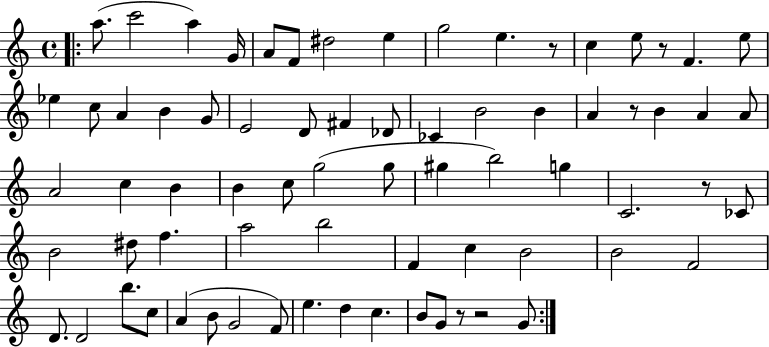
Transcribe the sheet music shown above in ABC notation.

X:1
T:
M:C
L:1/8
K:C
|: (a3/2 c'4 a2) G/2 | A F ^d4 e2 | g4 e3 z | c2 e z F3 e |
_e2 c A2 B2 G | E4 D ^F2 _D | _C2 B4 B2 | A2 z B2 A2 A |
A4 c2 B2 | B2 c (g4 g | ^g2 b4) =g2 | C6 z _C |
B4 ^d f3 | a4 b4 | F2 c2 B4 | B4 F4 |
D3/2 D4 b3/2 c | (A2 B G4 F) | e3 d2 c3 | B G z z4 G :|